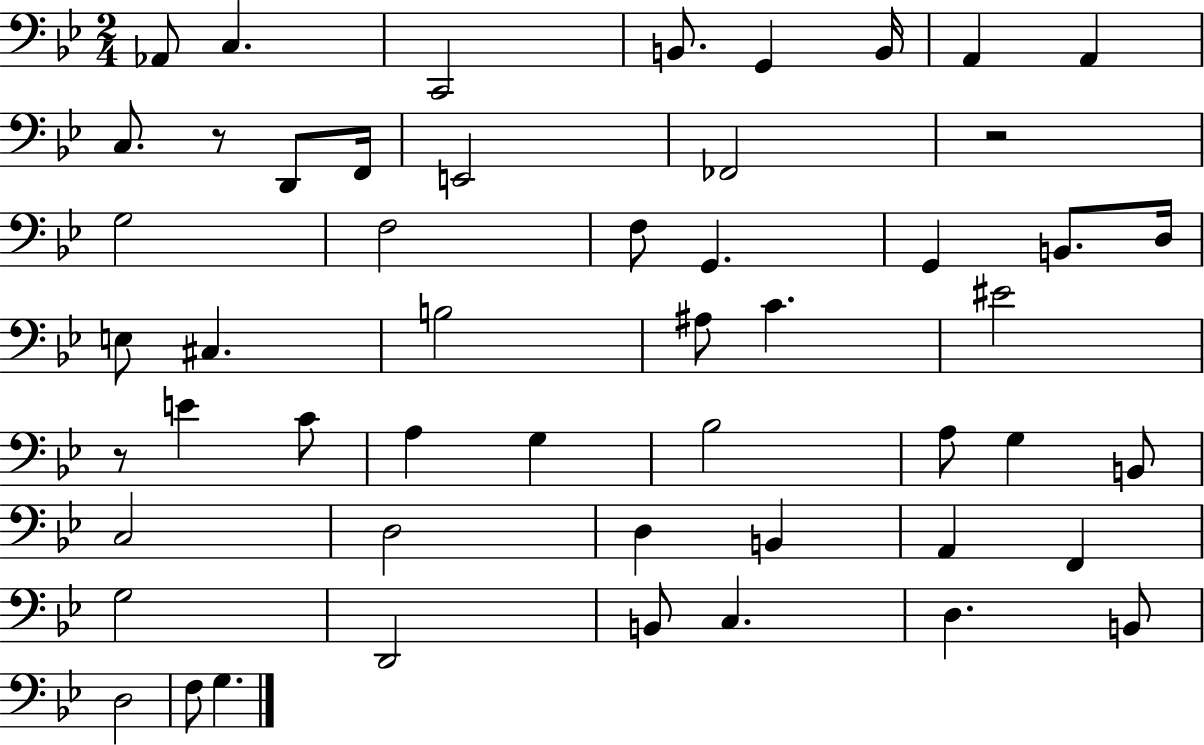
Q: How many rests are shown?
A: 3